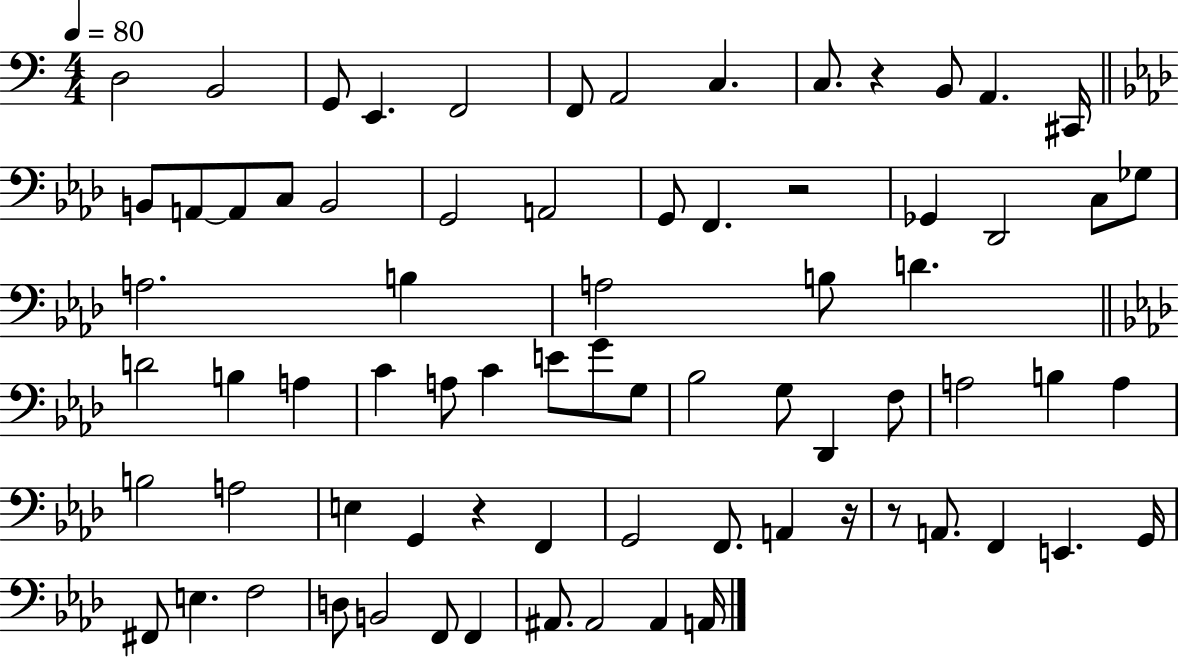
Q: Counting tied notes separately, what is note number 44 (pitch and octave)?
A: A3